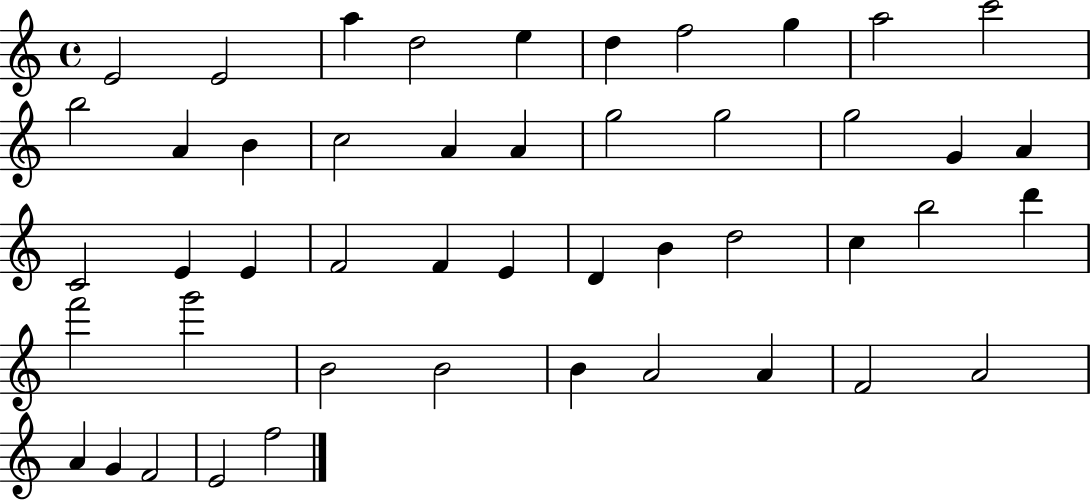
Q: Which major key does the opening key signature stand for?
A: C major